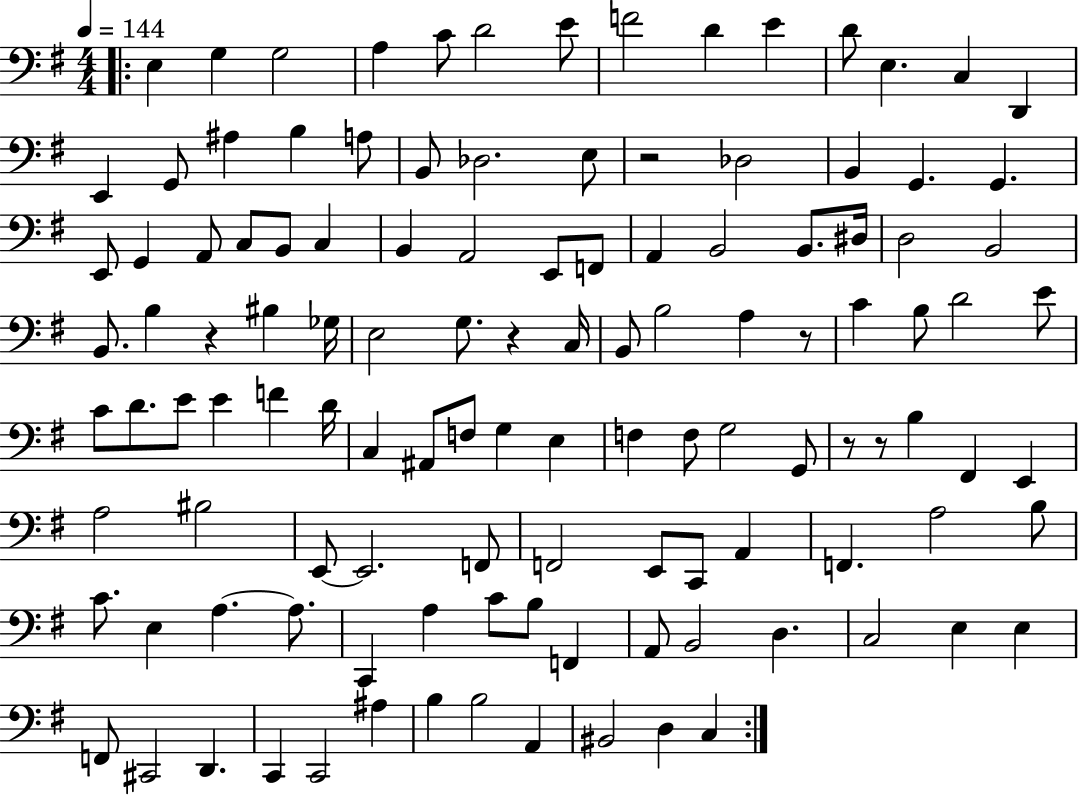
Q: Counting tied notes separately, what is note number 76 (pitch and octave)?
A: B#3